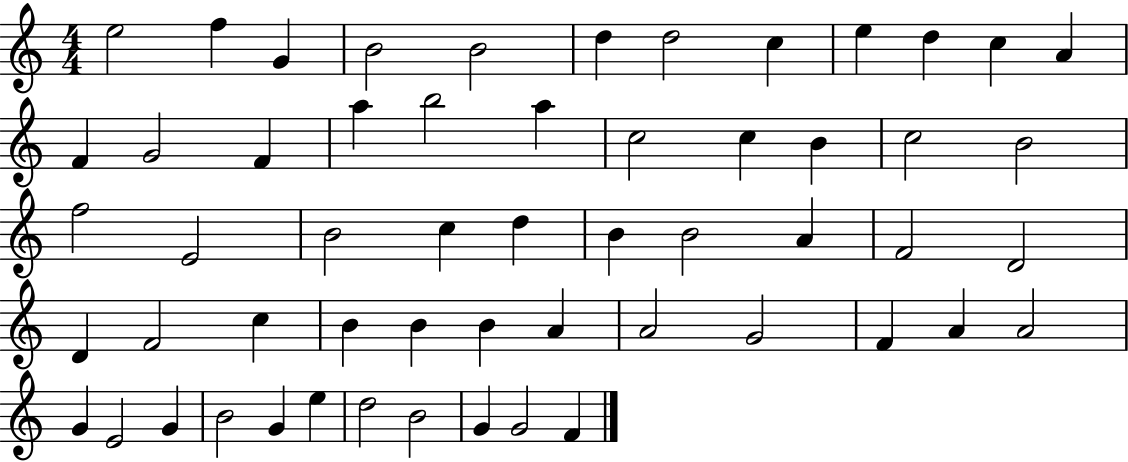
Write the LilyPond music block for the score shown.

{
  \clef treble
  \numericTimeSignature
  \time 4/4
  \key c \major
  e''2 f''4 g'4 | b'2 b'2 | d''4 d''2 c''4 | e''4 d''4 c''4 a'4 | \break f'4 g'2 f'4 | a''4 b''2 a''4 | c''2 c''4 b'4 | c''2 b'2 | \break f''2 e'2 | b'2 c''4 d''4 | b'4 b'2 a'4 | f'2 d'2 | \break d'4 f'2 c''4 | b'4 b'4 b'4 a'4 | a'2 g'2 | f'4 a'4 a'2 | \break g'4 e'2 g'4 | b'2 g'4 e''4 | d''2 b'2 | g'4 g'2 f'4 | \break \bar "|."
}